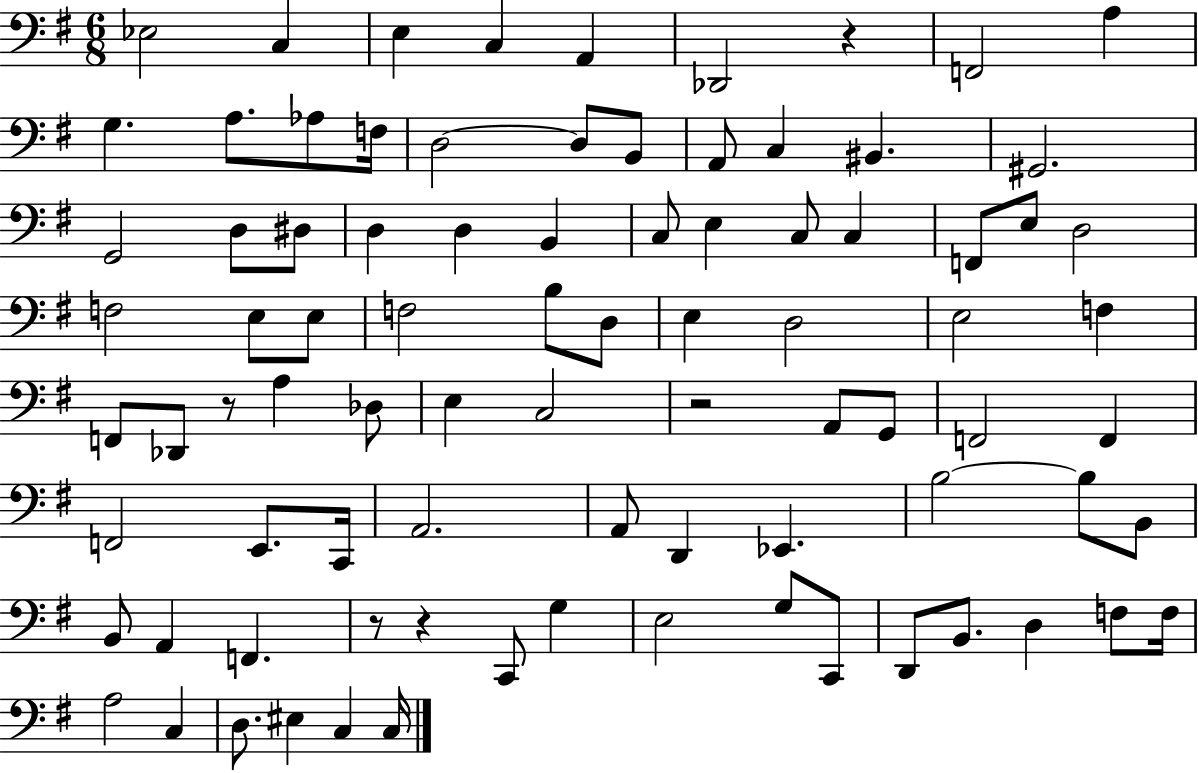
Eb3/h C3/q E3/q C3/q A2/q Db2/h R/q F2/h A3/q G3/q. A3/e. Ab3/e F3/s D3/h D3/e B2/e A2/e C3/q B#2/q. G#2/h. G2/h D3/e D#3/e D3/q D3/q B2/q C3/e E3/q C3/e C3/q F2/e E3/e D3/h F3/h E3/e E3/e F3/h B3/e D3/e E3/q D3/h E3/h F3/q F2/e Db2/e R/e A3/q Db3/e E3/q C3/h R/h A2/e G2/e F2/h F2/q F2/h E2/e. C2/s A2/h. A2/e D2/q Eb2/q. B3/h B3/e B2/e B2/e A2/q F2/q. R/e R/q C2/e G3/q E3/h G3/e C2/e D2/e B2/e. D3/q F3/e F3/s A3/h C3/q D3/e. E#3/q C3/q C3/s